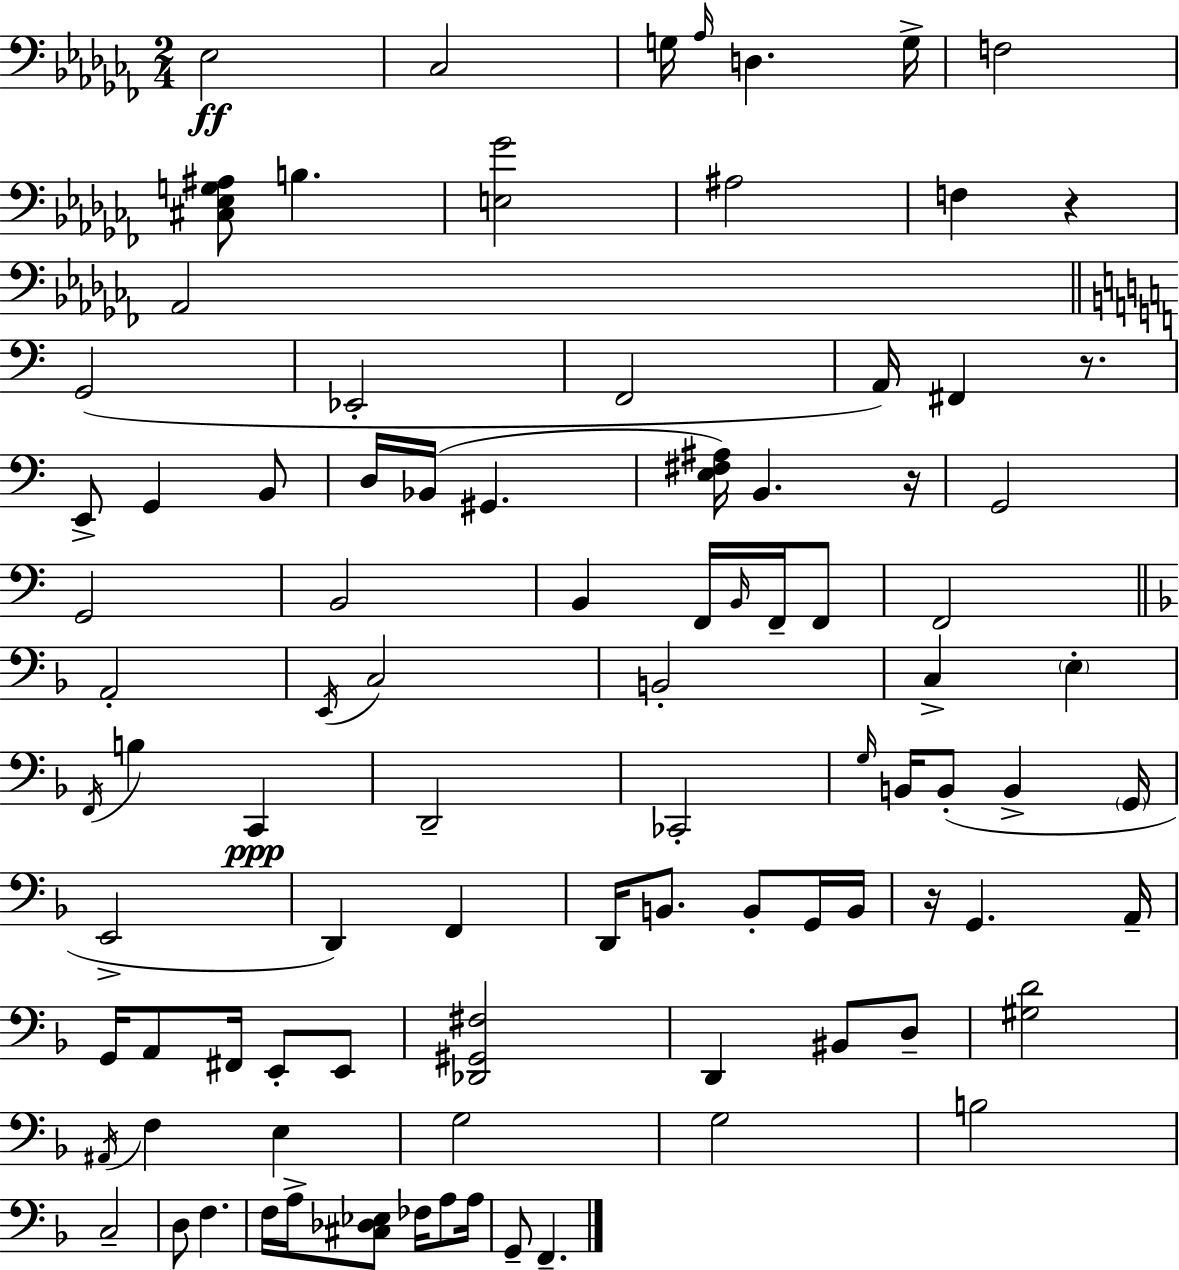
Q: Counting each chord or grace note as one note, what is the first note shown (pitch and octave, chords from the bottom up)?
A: Eb3